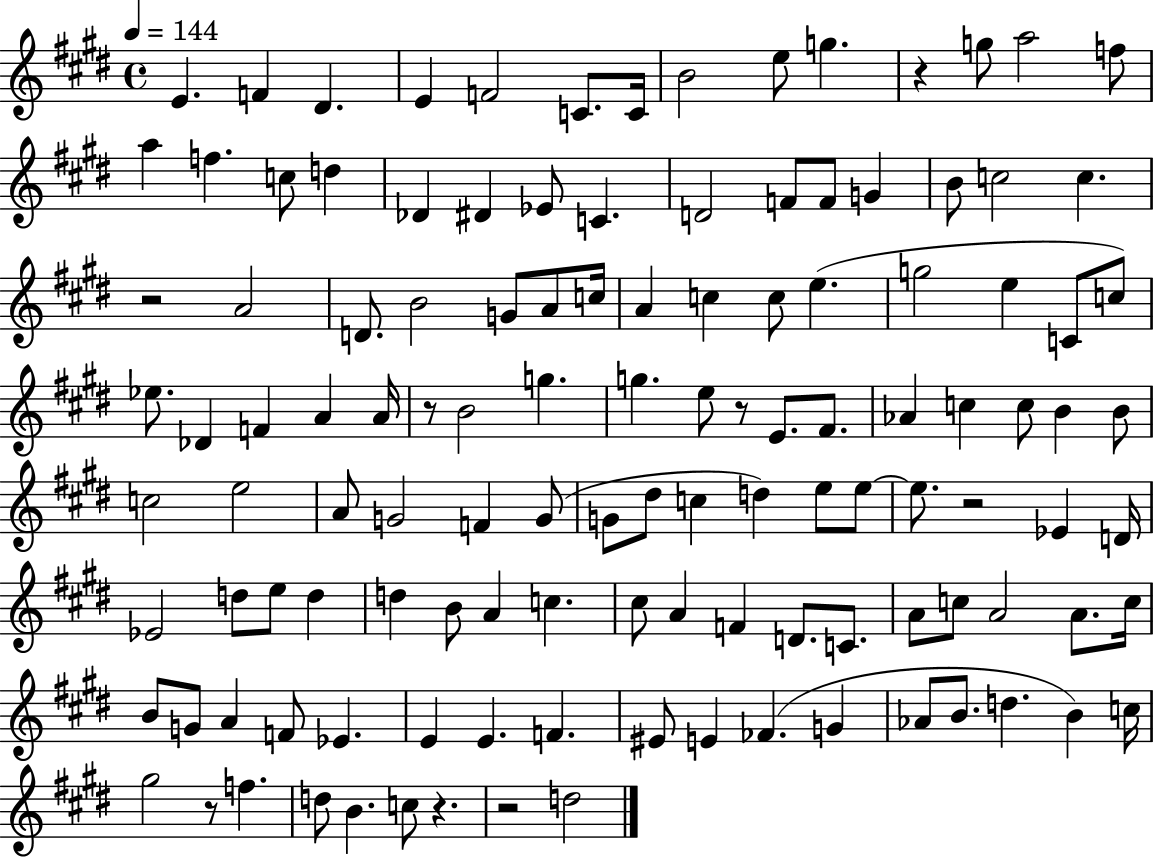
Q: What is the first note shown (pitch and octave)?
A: E4